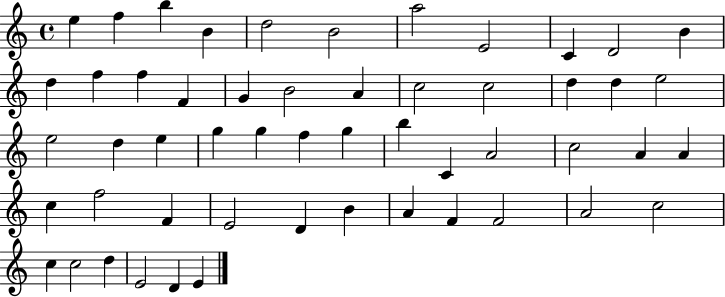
{
  \clef treble
  \time 4/4
  \defaultTimeSignature
  \key c \major
  e''4 f''4 b''4 b'4 | d''2 b'2 | a''2 e'2 | c'4 d'2 b'4 | \break d''4 f''4 f''4 f'4 | g'4 b'2 a'4 | c''2 c''2 | d''4 d''4 e''2 | \break e''2 d''4 e''4 | g''4 g''4 f''4 g''4 | b''4 c'4 a'2 | c''2 a'4 a'4 | \break c''4 f''2 f'4 | e'2 d'4 b'4 | a'4 f'4 f'2 | a'2 c''2 | \break c''4 c''2 d''4 | e'2 d'4 e'4 | \bar "|."
}